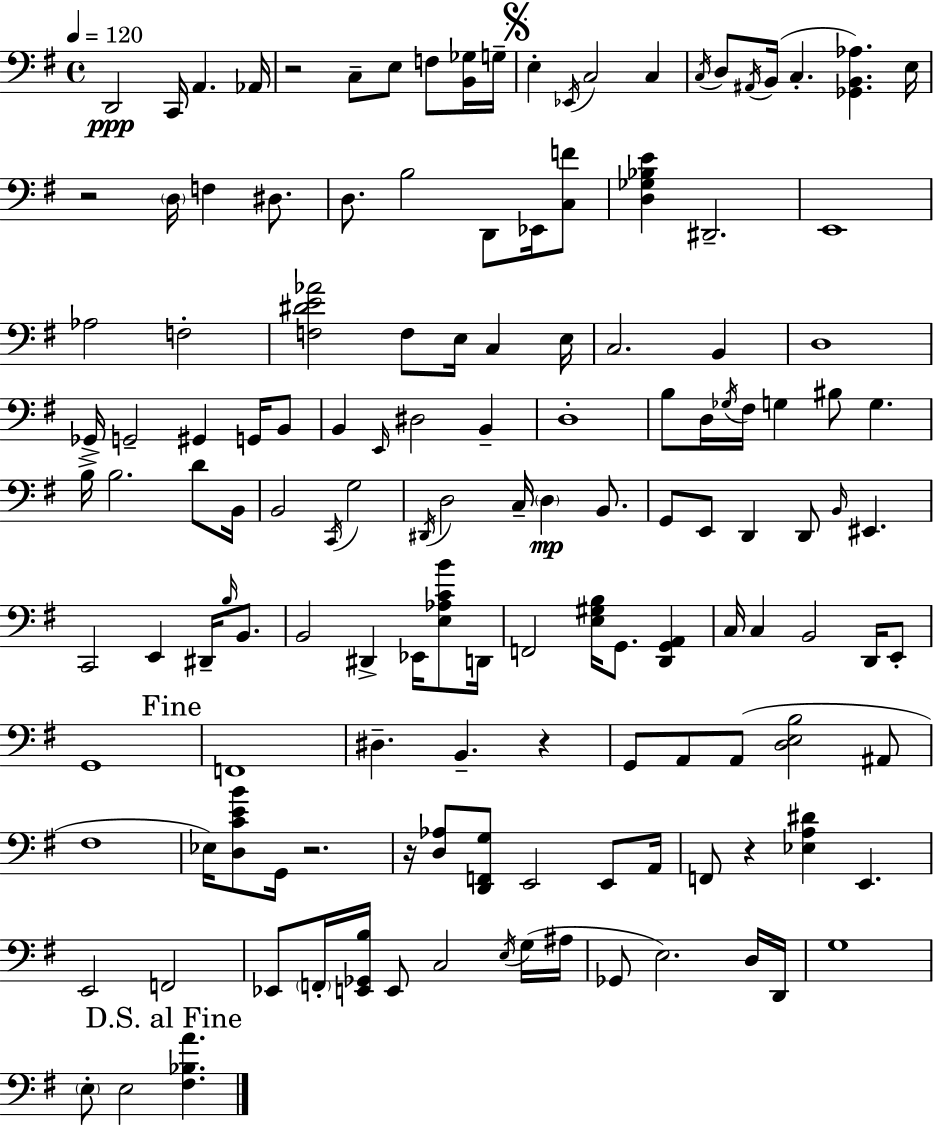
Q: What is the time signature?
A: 4/4